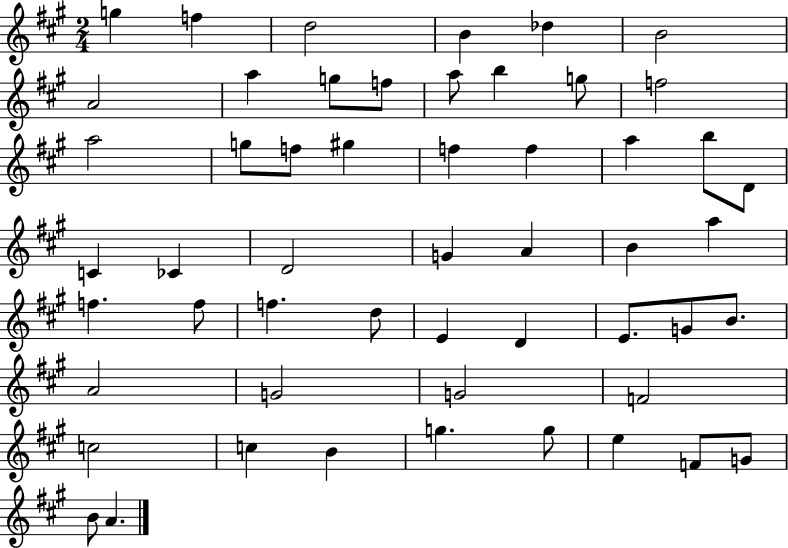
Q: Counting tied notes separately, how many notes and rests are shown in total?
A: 53